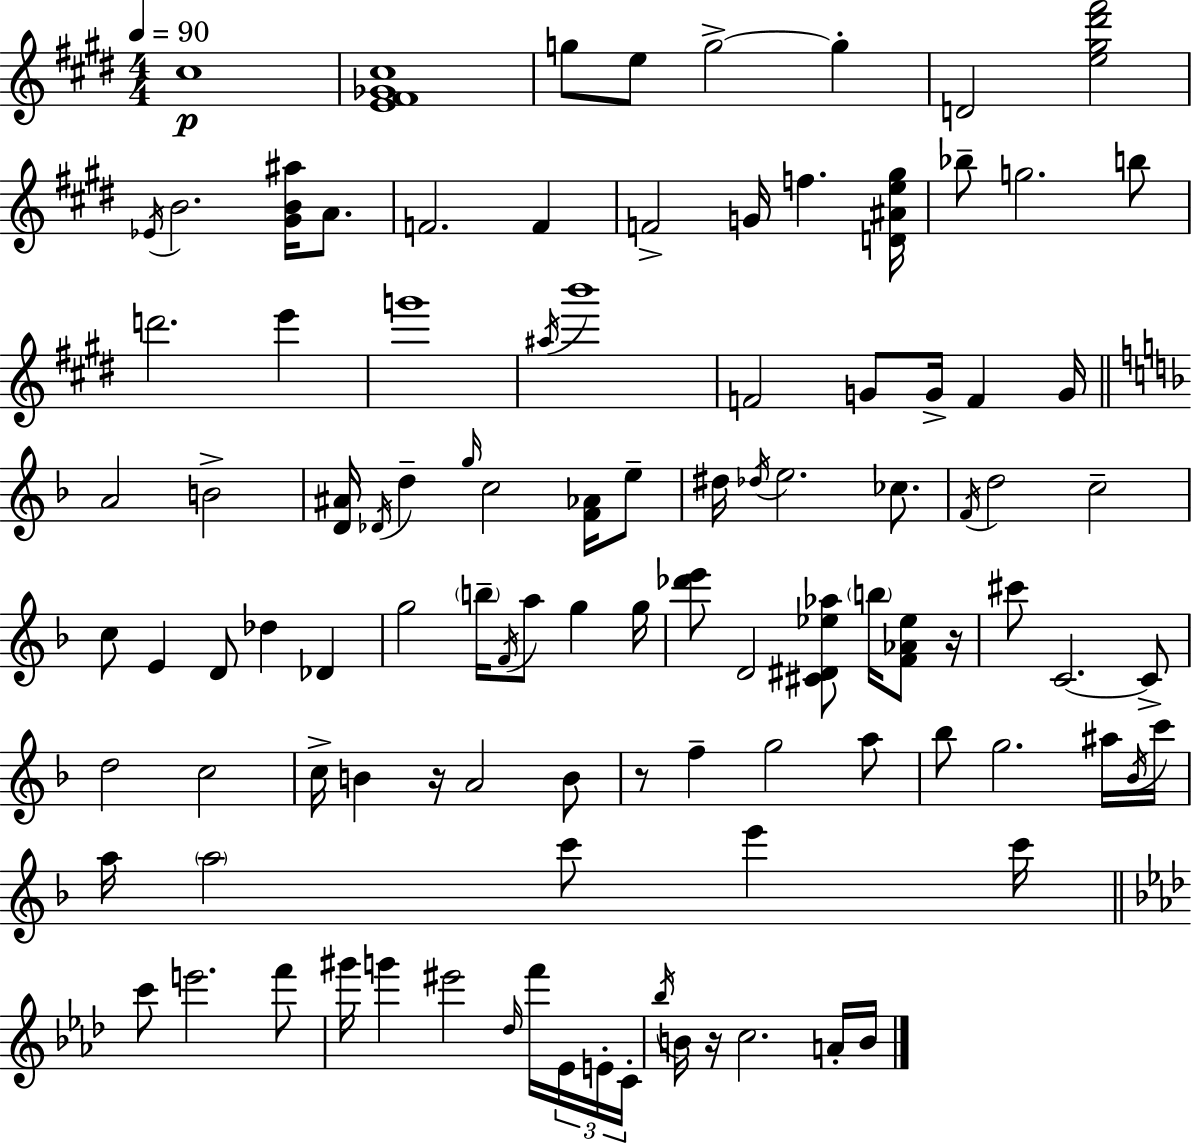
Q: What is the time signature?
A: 4/4